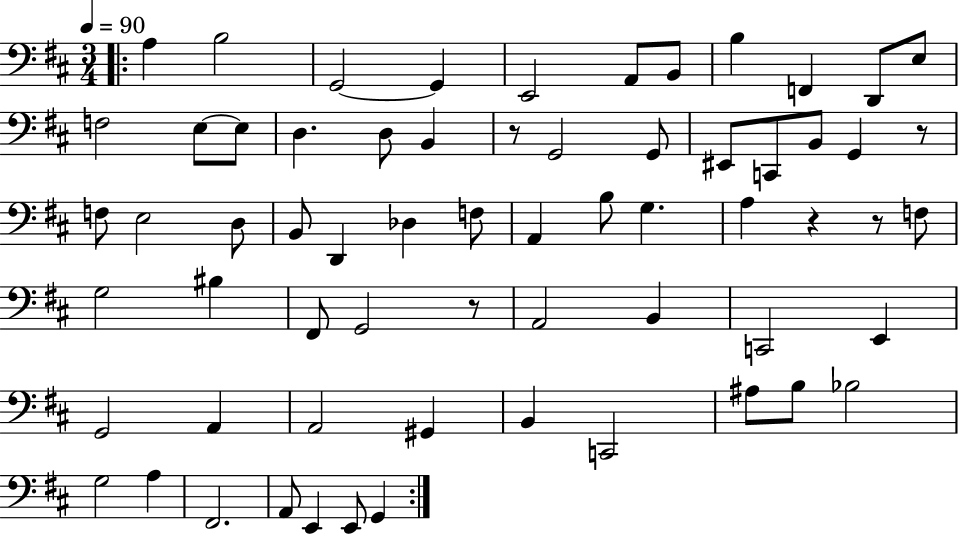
A3/q B3/h G2/h G2/q E2/h A2/e B2/e B3/q F2/q D2/e E3/e F3/h E3/e E3/e D3/q. D3/e B2/q R/e G2/h G2/e E#2/e C2/e B2/e G2/q R/e F3/e E3/h D3/e B2/e D2/q Db3/q F3/e A2/q B3/e G3/q. A3/q R/q R/e F3/e G3/h B#3/q F#2/e G2/h R/e A2/h B2/q C2/h E2/q G2/h A2/q A2/h G#2/q B2/q C2/h A#3/e B3/e Bb3/h G3/h A3/q F#2/h. A2/e E2/q E2/e G2/q